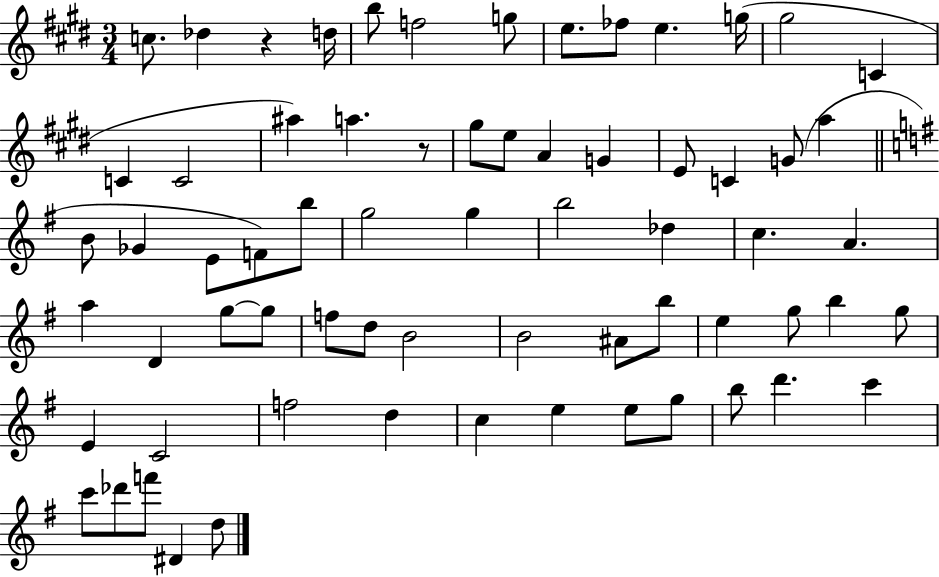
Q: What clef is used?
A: treble